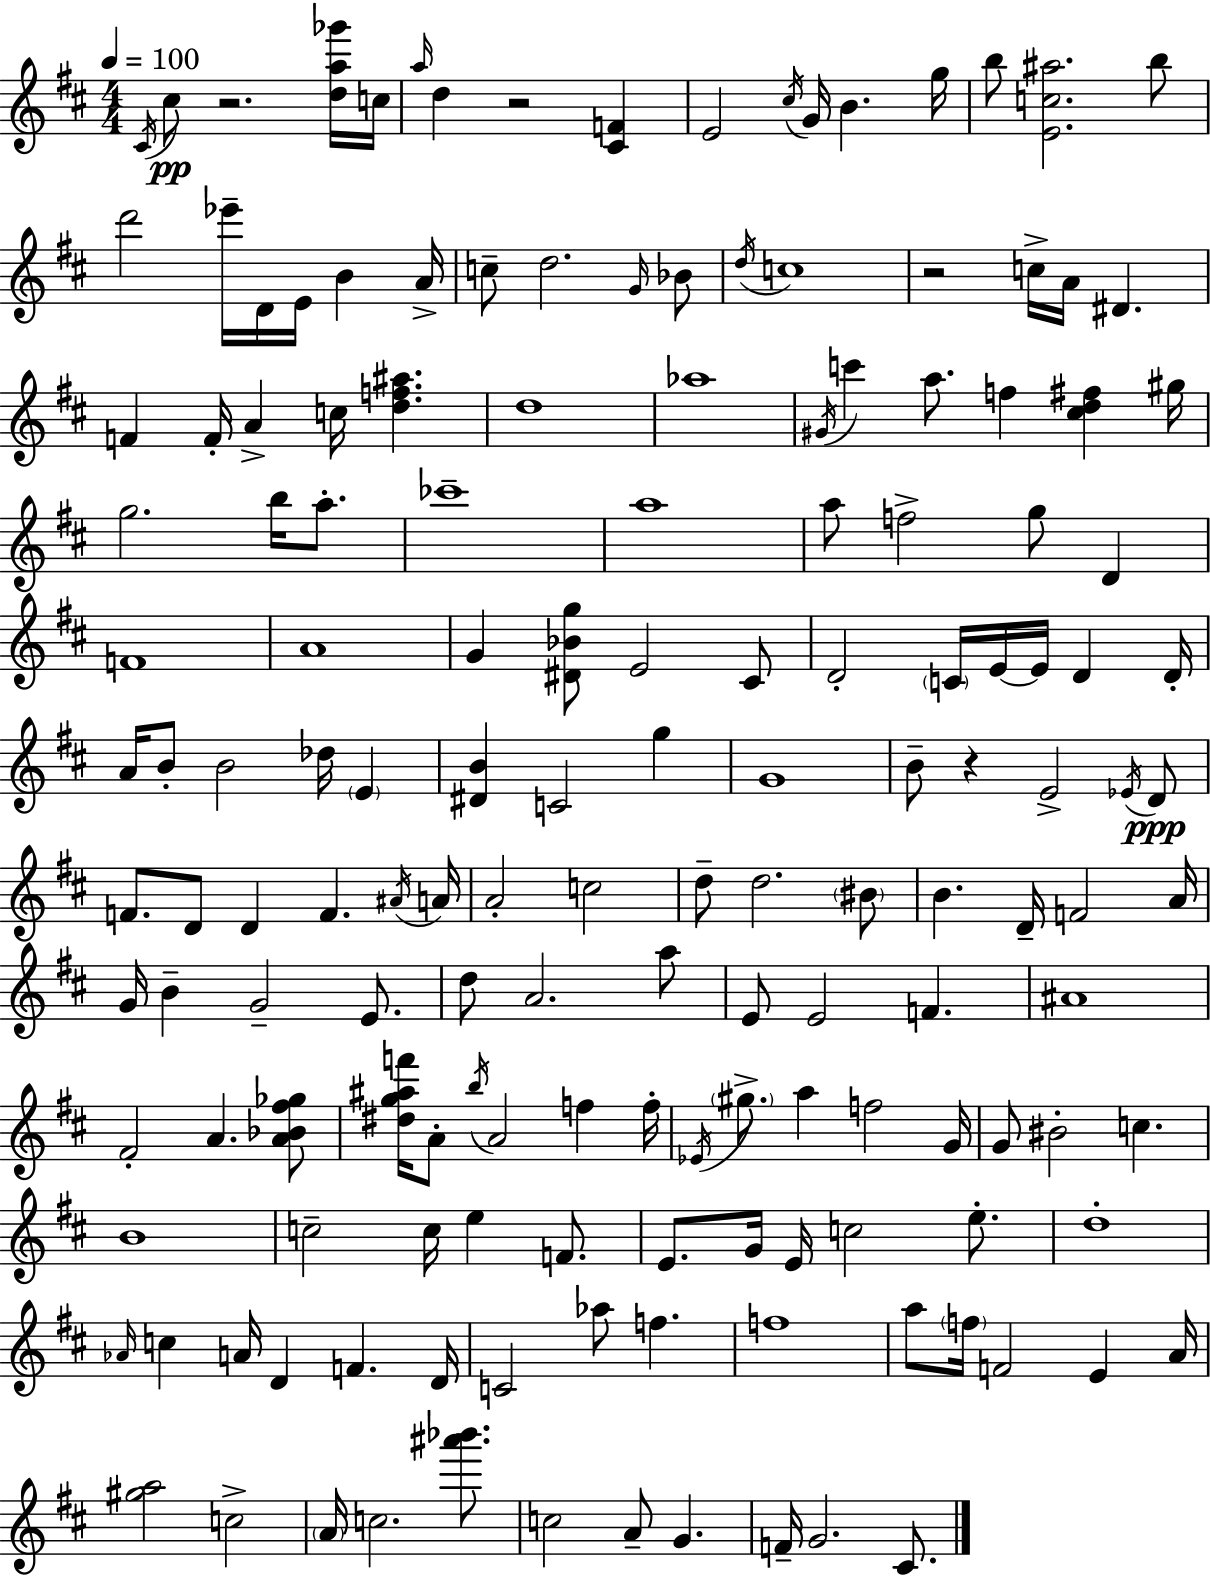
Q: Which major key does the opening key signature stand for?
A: D major